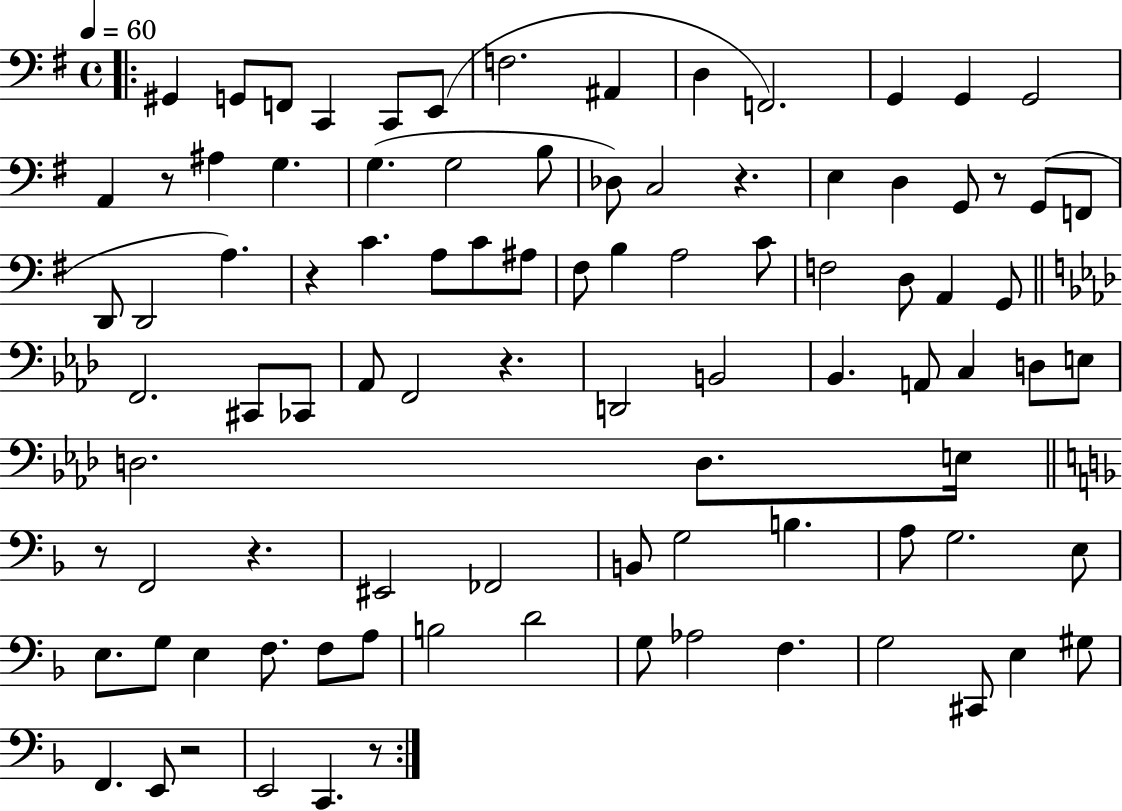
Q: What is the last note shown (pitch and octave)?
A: C2